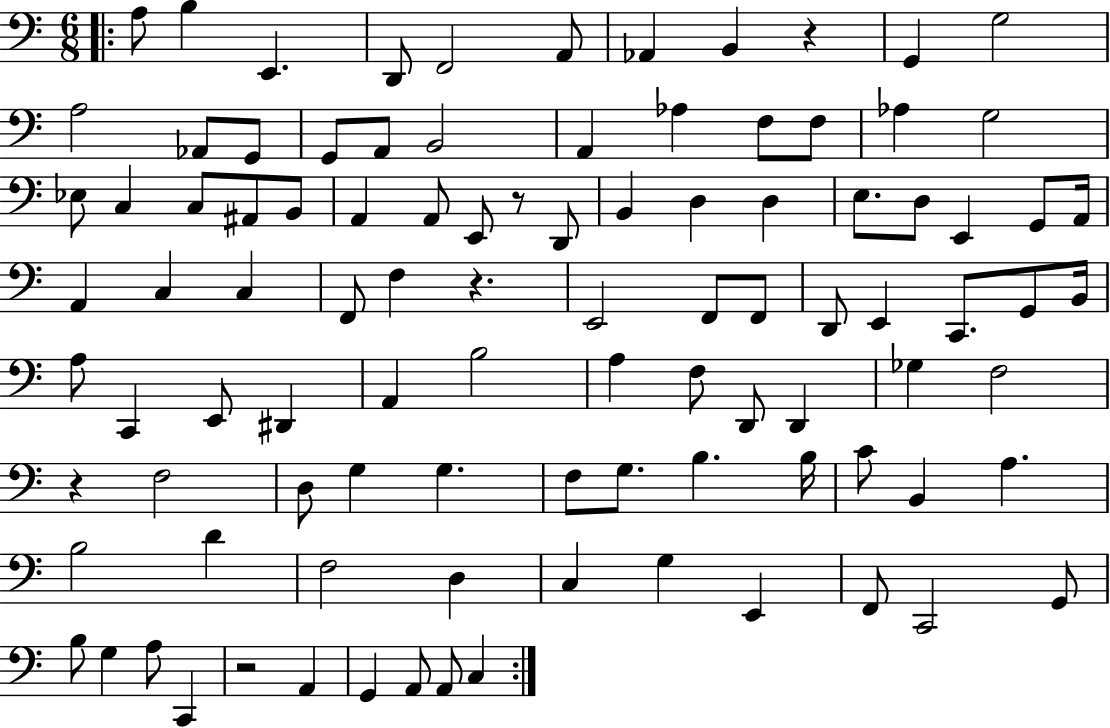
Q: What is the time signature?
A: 6/8